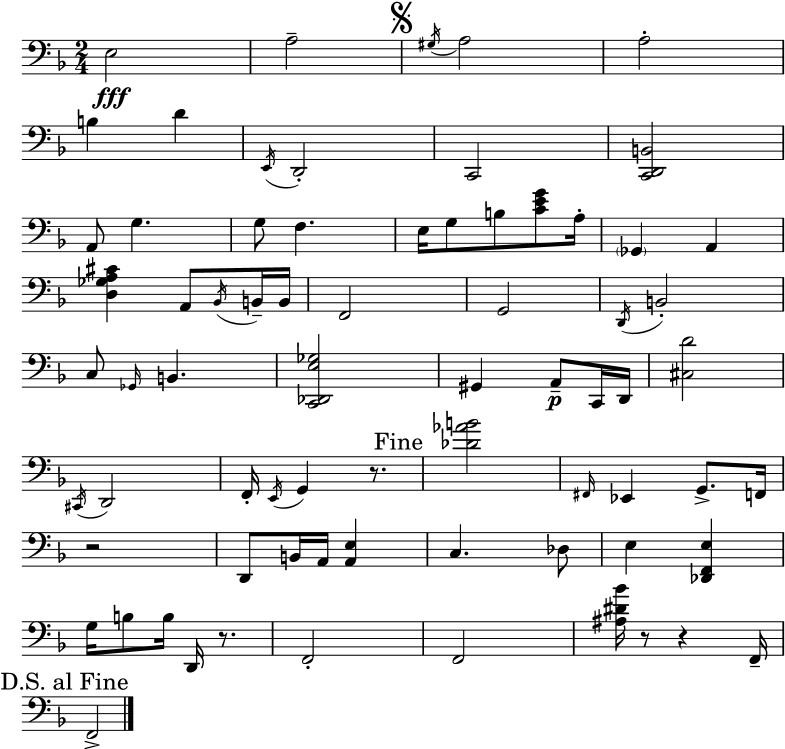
E3/h A3/h {G#3/s} A3/h A3/h B3/q D4/q {E2/s} D2/h C2/h [C2,D2,B2]/h A2/e G3/q. G3/e F3/q. E3/s G3/e B3/e [C4,E4,G4]/e A3/s Gb2/q A2/q [D3,Gb3,A3,C#4]/q A2/e {Bb2/s} B2/s B2/s F2/h G2/h {D2/s} B2/h C3/e {Gb2/s} B2/q. [C2,Db2,E3,Gb3]/h G#2/q A2/e C2/s D2/s [C#3,D4]/h {C#2/s} D2/h F2/s {E2/s} G2/q R/e. [Db4,Ab4,B4]/h {F#2/s} Eb2/q G2/e. F2/s R/h D2/e B2/s A2/s [A2,E3]/q C3/q. Db3/e E3/q [Db2,F2,E3]/q G3/s B3/e B3/s D2/s R/e. F2/h F2/h [A#3,D#4,Bb4]/s R/e R/q F2/s F2/h